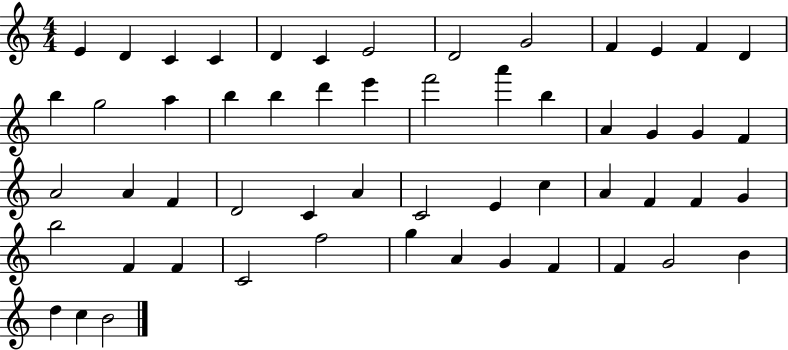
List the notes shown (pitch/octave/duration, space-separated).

E4/q D4/q C4/q C4/q D4/q C4/q E4/h D4/h G4/h F4/q E4/q F4/q D4/q B5/q G5/h A5/q B5/q B5/q D6/q E6/q F6/h A6/q B5/q A4/q G4/q G4/q F4/q A4/h A4/q F4/q D4/h C4/q A4/q C4/h E4/q C5/q A4/q F4/q F4/q G4/q B5/h F4/q F4/q C4/h F5/h G5/q A4/q G4/q F4/q F4/q G4/h B4/q D5/q C5/q B4/h